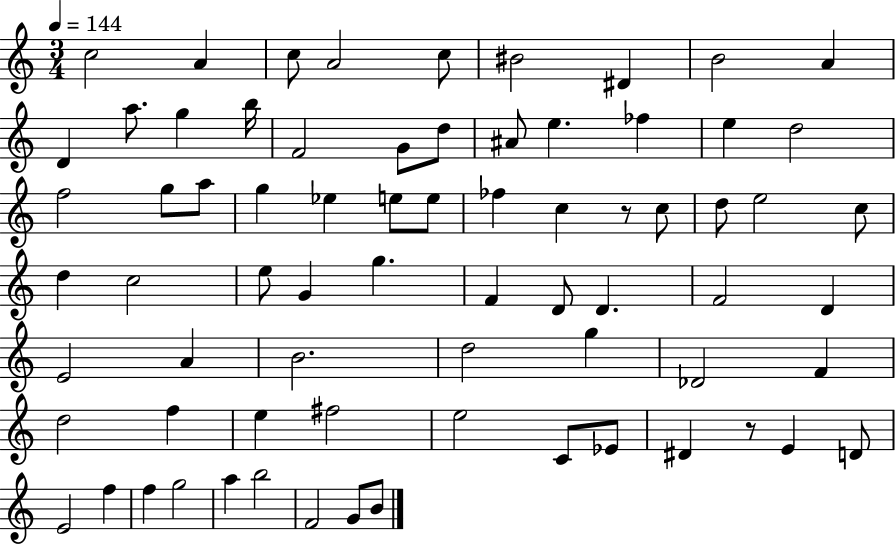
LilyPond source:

{
  \clef treble
  \numericTimeSignature
  \time 3/4
  \key c \major
  \tempo 4 = 144
  c''2 a'4 | c''8 a'2 c''8 | bis'2 dis'4 | b'2 a'4 | \break d'4 a''8. g''4 b''16 | f'2 g'8 d''8 | ais'8 e''4. fes''4 | e''4 d''2 | \break f''2 g''8 a''8 | g''4 ees''4 e''8 e''8 | fes''4 c''4 r8 c''8 | d''8 e''2 c''8 | \break d''4 c''2 | e''8 g'4 g''4. | f'4 d'8 d'4. | f'2 d'4 | \break e'2 a'4 | b'2. | d''2 g''4 | des'2 f'4 | \break d''2 f''4 | e''4 fis''2 | e''2 c'8 ees'8 | dis'4 r8 e'4 d'8 | \break e'2 f''4 | f''4 g''2 | a''4 b''2 | f'2 g'8 b'8 | \break \bar "|."
}